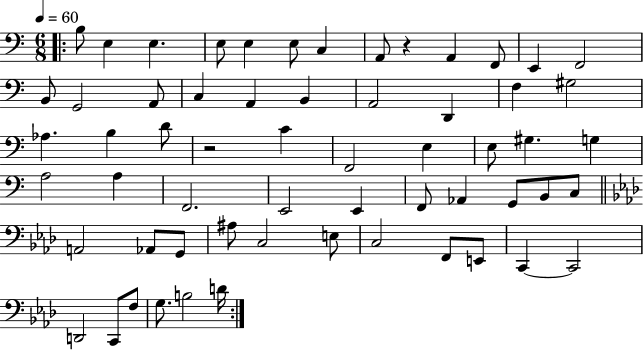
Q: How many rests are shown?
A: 2